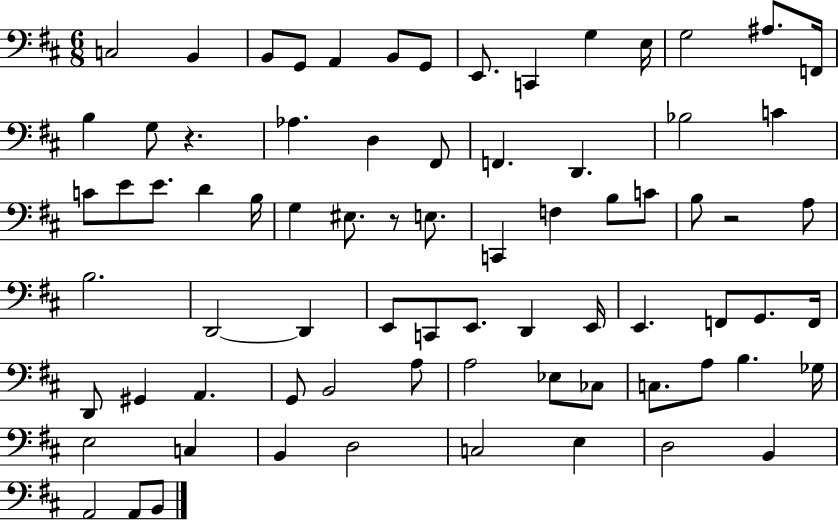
{
  \clef bass
  \numericTimeSignature
  \time 6/8
  \key d \major
  c2 b,4 | b,8 g,8 a,4 b,8 g,8 | e,8. c,4 g4 e16 | g2 ais8. f,16 | \break b4 g8 r4. | aes4. d4 fis,8 | f,4. d,4. | bes2 c'4 | \break c'8 e'8 e'8. d'4 b16 | g4 eis8. r8 e8. | c,4 f4 b8 c'8 | b8 r2 a8 | \break b2. | d,2~ d,4 | e,8 c,8 e,8. d,4 e,16 | e,4. f,8 g,8. f,16 | \break d,8 gis,4 a,4. | g,8 b,2 a8 | a2 ees8 ces8 | c8. a8 b4. ges16 | \break e2 c4 | b,4 d2 | c2 e4 | d2 b,4 | \break a,2 a,8 b,8 | \bar "|."
}